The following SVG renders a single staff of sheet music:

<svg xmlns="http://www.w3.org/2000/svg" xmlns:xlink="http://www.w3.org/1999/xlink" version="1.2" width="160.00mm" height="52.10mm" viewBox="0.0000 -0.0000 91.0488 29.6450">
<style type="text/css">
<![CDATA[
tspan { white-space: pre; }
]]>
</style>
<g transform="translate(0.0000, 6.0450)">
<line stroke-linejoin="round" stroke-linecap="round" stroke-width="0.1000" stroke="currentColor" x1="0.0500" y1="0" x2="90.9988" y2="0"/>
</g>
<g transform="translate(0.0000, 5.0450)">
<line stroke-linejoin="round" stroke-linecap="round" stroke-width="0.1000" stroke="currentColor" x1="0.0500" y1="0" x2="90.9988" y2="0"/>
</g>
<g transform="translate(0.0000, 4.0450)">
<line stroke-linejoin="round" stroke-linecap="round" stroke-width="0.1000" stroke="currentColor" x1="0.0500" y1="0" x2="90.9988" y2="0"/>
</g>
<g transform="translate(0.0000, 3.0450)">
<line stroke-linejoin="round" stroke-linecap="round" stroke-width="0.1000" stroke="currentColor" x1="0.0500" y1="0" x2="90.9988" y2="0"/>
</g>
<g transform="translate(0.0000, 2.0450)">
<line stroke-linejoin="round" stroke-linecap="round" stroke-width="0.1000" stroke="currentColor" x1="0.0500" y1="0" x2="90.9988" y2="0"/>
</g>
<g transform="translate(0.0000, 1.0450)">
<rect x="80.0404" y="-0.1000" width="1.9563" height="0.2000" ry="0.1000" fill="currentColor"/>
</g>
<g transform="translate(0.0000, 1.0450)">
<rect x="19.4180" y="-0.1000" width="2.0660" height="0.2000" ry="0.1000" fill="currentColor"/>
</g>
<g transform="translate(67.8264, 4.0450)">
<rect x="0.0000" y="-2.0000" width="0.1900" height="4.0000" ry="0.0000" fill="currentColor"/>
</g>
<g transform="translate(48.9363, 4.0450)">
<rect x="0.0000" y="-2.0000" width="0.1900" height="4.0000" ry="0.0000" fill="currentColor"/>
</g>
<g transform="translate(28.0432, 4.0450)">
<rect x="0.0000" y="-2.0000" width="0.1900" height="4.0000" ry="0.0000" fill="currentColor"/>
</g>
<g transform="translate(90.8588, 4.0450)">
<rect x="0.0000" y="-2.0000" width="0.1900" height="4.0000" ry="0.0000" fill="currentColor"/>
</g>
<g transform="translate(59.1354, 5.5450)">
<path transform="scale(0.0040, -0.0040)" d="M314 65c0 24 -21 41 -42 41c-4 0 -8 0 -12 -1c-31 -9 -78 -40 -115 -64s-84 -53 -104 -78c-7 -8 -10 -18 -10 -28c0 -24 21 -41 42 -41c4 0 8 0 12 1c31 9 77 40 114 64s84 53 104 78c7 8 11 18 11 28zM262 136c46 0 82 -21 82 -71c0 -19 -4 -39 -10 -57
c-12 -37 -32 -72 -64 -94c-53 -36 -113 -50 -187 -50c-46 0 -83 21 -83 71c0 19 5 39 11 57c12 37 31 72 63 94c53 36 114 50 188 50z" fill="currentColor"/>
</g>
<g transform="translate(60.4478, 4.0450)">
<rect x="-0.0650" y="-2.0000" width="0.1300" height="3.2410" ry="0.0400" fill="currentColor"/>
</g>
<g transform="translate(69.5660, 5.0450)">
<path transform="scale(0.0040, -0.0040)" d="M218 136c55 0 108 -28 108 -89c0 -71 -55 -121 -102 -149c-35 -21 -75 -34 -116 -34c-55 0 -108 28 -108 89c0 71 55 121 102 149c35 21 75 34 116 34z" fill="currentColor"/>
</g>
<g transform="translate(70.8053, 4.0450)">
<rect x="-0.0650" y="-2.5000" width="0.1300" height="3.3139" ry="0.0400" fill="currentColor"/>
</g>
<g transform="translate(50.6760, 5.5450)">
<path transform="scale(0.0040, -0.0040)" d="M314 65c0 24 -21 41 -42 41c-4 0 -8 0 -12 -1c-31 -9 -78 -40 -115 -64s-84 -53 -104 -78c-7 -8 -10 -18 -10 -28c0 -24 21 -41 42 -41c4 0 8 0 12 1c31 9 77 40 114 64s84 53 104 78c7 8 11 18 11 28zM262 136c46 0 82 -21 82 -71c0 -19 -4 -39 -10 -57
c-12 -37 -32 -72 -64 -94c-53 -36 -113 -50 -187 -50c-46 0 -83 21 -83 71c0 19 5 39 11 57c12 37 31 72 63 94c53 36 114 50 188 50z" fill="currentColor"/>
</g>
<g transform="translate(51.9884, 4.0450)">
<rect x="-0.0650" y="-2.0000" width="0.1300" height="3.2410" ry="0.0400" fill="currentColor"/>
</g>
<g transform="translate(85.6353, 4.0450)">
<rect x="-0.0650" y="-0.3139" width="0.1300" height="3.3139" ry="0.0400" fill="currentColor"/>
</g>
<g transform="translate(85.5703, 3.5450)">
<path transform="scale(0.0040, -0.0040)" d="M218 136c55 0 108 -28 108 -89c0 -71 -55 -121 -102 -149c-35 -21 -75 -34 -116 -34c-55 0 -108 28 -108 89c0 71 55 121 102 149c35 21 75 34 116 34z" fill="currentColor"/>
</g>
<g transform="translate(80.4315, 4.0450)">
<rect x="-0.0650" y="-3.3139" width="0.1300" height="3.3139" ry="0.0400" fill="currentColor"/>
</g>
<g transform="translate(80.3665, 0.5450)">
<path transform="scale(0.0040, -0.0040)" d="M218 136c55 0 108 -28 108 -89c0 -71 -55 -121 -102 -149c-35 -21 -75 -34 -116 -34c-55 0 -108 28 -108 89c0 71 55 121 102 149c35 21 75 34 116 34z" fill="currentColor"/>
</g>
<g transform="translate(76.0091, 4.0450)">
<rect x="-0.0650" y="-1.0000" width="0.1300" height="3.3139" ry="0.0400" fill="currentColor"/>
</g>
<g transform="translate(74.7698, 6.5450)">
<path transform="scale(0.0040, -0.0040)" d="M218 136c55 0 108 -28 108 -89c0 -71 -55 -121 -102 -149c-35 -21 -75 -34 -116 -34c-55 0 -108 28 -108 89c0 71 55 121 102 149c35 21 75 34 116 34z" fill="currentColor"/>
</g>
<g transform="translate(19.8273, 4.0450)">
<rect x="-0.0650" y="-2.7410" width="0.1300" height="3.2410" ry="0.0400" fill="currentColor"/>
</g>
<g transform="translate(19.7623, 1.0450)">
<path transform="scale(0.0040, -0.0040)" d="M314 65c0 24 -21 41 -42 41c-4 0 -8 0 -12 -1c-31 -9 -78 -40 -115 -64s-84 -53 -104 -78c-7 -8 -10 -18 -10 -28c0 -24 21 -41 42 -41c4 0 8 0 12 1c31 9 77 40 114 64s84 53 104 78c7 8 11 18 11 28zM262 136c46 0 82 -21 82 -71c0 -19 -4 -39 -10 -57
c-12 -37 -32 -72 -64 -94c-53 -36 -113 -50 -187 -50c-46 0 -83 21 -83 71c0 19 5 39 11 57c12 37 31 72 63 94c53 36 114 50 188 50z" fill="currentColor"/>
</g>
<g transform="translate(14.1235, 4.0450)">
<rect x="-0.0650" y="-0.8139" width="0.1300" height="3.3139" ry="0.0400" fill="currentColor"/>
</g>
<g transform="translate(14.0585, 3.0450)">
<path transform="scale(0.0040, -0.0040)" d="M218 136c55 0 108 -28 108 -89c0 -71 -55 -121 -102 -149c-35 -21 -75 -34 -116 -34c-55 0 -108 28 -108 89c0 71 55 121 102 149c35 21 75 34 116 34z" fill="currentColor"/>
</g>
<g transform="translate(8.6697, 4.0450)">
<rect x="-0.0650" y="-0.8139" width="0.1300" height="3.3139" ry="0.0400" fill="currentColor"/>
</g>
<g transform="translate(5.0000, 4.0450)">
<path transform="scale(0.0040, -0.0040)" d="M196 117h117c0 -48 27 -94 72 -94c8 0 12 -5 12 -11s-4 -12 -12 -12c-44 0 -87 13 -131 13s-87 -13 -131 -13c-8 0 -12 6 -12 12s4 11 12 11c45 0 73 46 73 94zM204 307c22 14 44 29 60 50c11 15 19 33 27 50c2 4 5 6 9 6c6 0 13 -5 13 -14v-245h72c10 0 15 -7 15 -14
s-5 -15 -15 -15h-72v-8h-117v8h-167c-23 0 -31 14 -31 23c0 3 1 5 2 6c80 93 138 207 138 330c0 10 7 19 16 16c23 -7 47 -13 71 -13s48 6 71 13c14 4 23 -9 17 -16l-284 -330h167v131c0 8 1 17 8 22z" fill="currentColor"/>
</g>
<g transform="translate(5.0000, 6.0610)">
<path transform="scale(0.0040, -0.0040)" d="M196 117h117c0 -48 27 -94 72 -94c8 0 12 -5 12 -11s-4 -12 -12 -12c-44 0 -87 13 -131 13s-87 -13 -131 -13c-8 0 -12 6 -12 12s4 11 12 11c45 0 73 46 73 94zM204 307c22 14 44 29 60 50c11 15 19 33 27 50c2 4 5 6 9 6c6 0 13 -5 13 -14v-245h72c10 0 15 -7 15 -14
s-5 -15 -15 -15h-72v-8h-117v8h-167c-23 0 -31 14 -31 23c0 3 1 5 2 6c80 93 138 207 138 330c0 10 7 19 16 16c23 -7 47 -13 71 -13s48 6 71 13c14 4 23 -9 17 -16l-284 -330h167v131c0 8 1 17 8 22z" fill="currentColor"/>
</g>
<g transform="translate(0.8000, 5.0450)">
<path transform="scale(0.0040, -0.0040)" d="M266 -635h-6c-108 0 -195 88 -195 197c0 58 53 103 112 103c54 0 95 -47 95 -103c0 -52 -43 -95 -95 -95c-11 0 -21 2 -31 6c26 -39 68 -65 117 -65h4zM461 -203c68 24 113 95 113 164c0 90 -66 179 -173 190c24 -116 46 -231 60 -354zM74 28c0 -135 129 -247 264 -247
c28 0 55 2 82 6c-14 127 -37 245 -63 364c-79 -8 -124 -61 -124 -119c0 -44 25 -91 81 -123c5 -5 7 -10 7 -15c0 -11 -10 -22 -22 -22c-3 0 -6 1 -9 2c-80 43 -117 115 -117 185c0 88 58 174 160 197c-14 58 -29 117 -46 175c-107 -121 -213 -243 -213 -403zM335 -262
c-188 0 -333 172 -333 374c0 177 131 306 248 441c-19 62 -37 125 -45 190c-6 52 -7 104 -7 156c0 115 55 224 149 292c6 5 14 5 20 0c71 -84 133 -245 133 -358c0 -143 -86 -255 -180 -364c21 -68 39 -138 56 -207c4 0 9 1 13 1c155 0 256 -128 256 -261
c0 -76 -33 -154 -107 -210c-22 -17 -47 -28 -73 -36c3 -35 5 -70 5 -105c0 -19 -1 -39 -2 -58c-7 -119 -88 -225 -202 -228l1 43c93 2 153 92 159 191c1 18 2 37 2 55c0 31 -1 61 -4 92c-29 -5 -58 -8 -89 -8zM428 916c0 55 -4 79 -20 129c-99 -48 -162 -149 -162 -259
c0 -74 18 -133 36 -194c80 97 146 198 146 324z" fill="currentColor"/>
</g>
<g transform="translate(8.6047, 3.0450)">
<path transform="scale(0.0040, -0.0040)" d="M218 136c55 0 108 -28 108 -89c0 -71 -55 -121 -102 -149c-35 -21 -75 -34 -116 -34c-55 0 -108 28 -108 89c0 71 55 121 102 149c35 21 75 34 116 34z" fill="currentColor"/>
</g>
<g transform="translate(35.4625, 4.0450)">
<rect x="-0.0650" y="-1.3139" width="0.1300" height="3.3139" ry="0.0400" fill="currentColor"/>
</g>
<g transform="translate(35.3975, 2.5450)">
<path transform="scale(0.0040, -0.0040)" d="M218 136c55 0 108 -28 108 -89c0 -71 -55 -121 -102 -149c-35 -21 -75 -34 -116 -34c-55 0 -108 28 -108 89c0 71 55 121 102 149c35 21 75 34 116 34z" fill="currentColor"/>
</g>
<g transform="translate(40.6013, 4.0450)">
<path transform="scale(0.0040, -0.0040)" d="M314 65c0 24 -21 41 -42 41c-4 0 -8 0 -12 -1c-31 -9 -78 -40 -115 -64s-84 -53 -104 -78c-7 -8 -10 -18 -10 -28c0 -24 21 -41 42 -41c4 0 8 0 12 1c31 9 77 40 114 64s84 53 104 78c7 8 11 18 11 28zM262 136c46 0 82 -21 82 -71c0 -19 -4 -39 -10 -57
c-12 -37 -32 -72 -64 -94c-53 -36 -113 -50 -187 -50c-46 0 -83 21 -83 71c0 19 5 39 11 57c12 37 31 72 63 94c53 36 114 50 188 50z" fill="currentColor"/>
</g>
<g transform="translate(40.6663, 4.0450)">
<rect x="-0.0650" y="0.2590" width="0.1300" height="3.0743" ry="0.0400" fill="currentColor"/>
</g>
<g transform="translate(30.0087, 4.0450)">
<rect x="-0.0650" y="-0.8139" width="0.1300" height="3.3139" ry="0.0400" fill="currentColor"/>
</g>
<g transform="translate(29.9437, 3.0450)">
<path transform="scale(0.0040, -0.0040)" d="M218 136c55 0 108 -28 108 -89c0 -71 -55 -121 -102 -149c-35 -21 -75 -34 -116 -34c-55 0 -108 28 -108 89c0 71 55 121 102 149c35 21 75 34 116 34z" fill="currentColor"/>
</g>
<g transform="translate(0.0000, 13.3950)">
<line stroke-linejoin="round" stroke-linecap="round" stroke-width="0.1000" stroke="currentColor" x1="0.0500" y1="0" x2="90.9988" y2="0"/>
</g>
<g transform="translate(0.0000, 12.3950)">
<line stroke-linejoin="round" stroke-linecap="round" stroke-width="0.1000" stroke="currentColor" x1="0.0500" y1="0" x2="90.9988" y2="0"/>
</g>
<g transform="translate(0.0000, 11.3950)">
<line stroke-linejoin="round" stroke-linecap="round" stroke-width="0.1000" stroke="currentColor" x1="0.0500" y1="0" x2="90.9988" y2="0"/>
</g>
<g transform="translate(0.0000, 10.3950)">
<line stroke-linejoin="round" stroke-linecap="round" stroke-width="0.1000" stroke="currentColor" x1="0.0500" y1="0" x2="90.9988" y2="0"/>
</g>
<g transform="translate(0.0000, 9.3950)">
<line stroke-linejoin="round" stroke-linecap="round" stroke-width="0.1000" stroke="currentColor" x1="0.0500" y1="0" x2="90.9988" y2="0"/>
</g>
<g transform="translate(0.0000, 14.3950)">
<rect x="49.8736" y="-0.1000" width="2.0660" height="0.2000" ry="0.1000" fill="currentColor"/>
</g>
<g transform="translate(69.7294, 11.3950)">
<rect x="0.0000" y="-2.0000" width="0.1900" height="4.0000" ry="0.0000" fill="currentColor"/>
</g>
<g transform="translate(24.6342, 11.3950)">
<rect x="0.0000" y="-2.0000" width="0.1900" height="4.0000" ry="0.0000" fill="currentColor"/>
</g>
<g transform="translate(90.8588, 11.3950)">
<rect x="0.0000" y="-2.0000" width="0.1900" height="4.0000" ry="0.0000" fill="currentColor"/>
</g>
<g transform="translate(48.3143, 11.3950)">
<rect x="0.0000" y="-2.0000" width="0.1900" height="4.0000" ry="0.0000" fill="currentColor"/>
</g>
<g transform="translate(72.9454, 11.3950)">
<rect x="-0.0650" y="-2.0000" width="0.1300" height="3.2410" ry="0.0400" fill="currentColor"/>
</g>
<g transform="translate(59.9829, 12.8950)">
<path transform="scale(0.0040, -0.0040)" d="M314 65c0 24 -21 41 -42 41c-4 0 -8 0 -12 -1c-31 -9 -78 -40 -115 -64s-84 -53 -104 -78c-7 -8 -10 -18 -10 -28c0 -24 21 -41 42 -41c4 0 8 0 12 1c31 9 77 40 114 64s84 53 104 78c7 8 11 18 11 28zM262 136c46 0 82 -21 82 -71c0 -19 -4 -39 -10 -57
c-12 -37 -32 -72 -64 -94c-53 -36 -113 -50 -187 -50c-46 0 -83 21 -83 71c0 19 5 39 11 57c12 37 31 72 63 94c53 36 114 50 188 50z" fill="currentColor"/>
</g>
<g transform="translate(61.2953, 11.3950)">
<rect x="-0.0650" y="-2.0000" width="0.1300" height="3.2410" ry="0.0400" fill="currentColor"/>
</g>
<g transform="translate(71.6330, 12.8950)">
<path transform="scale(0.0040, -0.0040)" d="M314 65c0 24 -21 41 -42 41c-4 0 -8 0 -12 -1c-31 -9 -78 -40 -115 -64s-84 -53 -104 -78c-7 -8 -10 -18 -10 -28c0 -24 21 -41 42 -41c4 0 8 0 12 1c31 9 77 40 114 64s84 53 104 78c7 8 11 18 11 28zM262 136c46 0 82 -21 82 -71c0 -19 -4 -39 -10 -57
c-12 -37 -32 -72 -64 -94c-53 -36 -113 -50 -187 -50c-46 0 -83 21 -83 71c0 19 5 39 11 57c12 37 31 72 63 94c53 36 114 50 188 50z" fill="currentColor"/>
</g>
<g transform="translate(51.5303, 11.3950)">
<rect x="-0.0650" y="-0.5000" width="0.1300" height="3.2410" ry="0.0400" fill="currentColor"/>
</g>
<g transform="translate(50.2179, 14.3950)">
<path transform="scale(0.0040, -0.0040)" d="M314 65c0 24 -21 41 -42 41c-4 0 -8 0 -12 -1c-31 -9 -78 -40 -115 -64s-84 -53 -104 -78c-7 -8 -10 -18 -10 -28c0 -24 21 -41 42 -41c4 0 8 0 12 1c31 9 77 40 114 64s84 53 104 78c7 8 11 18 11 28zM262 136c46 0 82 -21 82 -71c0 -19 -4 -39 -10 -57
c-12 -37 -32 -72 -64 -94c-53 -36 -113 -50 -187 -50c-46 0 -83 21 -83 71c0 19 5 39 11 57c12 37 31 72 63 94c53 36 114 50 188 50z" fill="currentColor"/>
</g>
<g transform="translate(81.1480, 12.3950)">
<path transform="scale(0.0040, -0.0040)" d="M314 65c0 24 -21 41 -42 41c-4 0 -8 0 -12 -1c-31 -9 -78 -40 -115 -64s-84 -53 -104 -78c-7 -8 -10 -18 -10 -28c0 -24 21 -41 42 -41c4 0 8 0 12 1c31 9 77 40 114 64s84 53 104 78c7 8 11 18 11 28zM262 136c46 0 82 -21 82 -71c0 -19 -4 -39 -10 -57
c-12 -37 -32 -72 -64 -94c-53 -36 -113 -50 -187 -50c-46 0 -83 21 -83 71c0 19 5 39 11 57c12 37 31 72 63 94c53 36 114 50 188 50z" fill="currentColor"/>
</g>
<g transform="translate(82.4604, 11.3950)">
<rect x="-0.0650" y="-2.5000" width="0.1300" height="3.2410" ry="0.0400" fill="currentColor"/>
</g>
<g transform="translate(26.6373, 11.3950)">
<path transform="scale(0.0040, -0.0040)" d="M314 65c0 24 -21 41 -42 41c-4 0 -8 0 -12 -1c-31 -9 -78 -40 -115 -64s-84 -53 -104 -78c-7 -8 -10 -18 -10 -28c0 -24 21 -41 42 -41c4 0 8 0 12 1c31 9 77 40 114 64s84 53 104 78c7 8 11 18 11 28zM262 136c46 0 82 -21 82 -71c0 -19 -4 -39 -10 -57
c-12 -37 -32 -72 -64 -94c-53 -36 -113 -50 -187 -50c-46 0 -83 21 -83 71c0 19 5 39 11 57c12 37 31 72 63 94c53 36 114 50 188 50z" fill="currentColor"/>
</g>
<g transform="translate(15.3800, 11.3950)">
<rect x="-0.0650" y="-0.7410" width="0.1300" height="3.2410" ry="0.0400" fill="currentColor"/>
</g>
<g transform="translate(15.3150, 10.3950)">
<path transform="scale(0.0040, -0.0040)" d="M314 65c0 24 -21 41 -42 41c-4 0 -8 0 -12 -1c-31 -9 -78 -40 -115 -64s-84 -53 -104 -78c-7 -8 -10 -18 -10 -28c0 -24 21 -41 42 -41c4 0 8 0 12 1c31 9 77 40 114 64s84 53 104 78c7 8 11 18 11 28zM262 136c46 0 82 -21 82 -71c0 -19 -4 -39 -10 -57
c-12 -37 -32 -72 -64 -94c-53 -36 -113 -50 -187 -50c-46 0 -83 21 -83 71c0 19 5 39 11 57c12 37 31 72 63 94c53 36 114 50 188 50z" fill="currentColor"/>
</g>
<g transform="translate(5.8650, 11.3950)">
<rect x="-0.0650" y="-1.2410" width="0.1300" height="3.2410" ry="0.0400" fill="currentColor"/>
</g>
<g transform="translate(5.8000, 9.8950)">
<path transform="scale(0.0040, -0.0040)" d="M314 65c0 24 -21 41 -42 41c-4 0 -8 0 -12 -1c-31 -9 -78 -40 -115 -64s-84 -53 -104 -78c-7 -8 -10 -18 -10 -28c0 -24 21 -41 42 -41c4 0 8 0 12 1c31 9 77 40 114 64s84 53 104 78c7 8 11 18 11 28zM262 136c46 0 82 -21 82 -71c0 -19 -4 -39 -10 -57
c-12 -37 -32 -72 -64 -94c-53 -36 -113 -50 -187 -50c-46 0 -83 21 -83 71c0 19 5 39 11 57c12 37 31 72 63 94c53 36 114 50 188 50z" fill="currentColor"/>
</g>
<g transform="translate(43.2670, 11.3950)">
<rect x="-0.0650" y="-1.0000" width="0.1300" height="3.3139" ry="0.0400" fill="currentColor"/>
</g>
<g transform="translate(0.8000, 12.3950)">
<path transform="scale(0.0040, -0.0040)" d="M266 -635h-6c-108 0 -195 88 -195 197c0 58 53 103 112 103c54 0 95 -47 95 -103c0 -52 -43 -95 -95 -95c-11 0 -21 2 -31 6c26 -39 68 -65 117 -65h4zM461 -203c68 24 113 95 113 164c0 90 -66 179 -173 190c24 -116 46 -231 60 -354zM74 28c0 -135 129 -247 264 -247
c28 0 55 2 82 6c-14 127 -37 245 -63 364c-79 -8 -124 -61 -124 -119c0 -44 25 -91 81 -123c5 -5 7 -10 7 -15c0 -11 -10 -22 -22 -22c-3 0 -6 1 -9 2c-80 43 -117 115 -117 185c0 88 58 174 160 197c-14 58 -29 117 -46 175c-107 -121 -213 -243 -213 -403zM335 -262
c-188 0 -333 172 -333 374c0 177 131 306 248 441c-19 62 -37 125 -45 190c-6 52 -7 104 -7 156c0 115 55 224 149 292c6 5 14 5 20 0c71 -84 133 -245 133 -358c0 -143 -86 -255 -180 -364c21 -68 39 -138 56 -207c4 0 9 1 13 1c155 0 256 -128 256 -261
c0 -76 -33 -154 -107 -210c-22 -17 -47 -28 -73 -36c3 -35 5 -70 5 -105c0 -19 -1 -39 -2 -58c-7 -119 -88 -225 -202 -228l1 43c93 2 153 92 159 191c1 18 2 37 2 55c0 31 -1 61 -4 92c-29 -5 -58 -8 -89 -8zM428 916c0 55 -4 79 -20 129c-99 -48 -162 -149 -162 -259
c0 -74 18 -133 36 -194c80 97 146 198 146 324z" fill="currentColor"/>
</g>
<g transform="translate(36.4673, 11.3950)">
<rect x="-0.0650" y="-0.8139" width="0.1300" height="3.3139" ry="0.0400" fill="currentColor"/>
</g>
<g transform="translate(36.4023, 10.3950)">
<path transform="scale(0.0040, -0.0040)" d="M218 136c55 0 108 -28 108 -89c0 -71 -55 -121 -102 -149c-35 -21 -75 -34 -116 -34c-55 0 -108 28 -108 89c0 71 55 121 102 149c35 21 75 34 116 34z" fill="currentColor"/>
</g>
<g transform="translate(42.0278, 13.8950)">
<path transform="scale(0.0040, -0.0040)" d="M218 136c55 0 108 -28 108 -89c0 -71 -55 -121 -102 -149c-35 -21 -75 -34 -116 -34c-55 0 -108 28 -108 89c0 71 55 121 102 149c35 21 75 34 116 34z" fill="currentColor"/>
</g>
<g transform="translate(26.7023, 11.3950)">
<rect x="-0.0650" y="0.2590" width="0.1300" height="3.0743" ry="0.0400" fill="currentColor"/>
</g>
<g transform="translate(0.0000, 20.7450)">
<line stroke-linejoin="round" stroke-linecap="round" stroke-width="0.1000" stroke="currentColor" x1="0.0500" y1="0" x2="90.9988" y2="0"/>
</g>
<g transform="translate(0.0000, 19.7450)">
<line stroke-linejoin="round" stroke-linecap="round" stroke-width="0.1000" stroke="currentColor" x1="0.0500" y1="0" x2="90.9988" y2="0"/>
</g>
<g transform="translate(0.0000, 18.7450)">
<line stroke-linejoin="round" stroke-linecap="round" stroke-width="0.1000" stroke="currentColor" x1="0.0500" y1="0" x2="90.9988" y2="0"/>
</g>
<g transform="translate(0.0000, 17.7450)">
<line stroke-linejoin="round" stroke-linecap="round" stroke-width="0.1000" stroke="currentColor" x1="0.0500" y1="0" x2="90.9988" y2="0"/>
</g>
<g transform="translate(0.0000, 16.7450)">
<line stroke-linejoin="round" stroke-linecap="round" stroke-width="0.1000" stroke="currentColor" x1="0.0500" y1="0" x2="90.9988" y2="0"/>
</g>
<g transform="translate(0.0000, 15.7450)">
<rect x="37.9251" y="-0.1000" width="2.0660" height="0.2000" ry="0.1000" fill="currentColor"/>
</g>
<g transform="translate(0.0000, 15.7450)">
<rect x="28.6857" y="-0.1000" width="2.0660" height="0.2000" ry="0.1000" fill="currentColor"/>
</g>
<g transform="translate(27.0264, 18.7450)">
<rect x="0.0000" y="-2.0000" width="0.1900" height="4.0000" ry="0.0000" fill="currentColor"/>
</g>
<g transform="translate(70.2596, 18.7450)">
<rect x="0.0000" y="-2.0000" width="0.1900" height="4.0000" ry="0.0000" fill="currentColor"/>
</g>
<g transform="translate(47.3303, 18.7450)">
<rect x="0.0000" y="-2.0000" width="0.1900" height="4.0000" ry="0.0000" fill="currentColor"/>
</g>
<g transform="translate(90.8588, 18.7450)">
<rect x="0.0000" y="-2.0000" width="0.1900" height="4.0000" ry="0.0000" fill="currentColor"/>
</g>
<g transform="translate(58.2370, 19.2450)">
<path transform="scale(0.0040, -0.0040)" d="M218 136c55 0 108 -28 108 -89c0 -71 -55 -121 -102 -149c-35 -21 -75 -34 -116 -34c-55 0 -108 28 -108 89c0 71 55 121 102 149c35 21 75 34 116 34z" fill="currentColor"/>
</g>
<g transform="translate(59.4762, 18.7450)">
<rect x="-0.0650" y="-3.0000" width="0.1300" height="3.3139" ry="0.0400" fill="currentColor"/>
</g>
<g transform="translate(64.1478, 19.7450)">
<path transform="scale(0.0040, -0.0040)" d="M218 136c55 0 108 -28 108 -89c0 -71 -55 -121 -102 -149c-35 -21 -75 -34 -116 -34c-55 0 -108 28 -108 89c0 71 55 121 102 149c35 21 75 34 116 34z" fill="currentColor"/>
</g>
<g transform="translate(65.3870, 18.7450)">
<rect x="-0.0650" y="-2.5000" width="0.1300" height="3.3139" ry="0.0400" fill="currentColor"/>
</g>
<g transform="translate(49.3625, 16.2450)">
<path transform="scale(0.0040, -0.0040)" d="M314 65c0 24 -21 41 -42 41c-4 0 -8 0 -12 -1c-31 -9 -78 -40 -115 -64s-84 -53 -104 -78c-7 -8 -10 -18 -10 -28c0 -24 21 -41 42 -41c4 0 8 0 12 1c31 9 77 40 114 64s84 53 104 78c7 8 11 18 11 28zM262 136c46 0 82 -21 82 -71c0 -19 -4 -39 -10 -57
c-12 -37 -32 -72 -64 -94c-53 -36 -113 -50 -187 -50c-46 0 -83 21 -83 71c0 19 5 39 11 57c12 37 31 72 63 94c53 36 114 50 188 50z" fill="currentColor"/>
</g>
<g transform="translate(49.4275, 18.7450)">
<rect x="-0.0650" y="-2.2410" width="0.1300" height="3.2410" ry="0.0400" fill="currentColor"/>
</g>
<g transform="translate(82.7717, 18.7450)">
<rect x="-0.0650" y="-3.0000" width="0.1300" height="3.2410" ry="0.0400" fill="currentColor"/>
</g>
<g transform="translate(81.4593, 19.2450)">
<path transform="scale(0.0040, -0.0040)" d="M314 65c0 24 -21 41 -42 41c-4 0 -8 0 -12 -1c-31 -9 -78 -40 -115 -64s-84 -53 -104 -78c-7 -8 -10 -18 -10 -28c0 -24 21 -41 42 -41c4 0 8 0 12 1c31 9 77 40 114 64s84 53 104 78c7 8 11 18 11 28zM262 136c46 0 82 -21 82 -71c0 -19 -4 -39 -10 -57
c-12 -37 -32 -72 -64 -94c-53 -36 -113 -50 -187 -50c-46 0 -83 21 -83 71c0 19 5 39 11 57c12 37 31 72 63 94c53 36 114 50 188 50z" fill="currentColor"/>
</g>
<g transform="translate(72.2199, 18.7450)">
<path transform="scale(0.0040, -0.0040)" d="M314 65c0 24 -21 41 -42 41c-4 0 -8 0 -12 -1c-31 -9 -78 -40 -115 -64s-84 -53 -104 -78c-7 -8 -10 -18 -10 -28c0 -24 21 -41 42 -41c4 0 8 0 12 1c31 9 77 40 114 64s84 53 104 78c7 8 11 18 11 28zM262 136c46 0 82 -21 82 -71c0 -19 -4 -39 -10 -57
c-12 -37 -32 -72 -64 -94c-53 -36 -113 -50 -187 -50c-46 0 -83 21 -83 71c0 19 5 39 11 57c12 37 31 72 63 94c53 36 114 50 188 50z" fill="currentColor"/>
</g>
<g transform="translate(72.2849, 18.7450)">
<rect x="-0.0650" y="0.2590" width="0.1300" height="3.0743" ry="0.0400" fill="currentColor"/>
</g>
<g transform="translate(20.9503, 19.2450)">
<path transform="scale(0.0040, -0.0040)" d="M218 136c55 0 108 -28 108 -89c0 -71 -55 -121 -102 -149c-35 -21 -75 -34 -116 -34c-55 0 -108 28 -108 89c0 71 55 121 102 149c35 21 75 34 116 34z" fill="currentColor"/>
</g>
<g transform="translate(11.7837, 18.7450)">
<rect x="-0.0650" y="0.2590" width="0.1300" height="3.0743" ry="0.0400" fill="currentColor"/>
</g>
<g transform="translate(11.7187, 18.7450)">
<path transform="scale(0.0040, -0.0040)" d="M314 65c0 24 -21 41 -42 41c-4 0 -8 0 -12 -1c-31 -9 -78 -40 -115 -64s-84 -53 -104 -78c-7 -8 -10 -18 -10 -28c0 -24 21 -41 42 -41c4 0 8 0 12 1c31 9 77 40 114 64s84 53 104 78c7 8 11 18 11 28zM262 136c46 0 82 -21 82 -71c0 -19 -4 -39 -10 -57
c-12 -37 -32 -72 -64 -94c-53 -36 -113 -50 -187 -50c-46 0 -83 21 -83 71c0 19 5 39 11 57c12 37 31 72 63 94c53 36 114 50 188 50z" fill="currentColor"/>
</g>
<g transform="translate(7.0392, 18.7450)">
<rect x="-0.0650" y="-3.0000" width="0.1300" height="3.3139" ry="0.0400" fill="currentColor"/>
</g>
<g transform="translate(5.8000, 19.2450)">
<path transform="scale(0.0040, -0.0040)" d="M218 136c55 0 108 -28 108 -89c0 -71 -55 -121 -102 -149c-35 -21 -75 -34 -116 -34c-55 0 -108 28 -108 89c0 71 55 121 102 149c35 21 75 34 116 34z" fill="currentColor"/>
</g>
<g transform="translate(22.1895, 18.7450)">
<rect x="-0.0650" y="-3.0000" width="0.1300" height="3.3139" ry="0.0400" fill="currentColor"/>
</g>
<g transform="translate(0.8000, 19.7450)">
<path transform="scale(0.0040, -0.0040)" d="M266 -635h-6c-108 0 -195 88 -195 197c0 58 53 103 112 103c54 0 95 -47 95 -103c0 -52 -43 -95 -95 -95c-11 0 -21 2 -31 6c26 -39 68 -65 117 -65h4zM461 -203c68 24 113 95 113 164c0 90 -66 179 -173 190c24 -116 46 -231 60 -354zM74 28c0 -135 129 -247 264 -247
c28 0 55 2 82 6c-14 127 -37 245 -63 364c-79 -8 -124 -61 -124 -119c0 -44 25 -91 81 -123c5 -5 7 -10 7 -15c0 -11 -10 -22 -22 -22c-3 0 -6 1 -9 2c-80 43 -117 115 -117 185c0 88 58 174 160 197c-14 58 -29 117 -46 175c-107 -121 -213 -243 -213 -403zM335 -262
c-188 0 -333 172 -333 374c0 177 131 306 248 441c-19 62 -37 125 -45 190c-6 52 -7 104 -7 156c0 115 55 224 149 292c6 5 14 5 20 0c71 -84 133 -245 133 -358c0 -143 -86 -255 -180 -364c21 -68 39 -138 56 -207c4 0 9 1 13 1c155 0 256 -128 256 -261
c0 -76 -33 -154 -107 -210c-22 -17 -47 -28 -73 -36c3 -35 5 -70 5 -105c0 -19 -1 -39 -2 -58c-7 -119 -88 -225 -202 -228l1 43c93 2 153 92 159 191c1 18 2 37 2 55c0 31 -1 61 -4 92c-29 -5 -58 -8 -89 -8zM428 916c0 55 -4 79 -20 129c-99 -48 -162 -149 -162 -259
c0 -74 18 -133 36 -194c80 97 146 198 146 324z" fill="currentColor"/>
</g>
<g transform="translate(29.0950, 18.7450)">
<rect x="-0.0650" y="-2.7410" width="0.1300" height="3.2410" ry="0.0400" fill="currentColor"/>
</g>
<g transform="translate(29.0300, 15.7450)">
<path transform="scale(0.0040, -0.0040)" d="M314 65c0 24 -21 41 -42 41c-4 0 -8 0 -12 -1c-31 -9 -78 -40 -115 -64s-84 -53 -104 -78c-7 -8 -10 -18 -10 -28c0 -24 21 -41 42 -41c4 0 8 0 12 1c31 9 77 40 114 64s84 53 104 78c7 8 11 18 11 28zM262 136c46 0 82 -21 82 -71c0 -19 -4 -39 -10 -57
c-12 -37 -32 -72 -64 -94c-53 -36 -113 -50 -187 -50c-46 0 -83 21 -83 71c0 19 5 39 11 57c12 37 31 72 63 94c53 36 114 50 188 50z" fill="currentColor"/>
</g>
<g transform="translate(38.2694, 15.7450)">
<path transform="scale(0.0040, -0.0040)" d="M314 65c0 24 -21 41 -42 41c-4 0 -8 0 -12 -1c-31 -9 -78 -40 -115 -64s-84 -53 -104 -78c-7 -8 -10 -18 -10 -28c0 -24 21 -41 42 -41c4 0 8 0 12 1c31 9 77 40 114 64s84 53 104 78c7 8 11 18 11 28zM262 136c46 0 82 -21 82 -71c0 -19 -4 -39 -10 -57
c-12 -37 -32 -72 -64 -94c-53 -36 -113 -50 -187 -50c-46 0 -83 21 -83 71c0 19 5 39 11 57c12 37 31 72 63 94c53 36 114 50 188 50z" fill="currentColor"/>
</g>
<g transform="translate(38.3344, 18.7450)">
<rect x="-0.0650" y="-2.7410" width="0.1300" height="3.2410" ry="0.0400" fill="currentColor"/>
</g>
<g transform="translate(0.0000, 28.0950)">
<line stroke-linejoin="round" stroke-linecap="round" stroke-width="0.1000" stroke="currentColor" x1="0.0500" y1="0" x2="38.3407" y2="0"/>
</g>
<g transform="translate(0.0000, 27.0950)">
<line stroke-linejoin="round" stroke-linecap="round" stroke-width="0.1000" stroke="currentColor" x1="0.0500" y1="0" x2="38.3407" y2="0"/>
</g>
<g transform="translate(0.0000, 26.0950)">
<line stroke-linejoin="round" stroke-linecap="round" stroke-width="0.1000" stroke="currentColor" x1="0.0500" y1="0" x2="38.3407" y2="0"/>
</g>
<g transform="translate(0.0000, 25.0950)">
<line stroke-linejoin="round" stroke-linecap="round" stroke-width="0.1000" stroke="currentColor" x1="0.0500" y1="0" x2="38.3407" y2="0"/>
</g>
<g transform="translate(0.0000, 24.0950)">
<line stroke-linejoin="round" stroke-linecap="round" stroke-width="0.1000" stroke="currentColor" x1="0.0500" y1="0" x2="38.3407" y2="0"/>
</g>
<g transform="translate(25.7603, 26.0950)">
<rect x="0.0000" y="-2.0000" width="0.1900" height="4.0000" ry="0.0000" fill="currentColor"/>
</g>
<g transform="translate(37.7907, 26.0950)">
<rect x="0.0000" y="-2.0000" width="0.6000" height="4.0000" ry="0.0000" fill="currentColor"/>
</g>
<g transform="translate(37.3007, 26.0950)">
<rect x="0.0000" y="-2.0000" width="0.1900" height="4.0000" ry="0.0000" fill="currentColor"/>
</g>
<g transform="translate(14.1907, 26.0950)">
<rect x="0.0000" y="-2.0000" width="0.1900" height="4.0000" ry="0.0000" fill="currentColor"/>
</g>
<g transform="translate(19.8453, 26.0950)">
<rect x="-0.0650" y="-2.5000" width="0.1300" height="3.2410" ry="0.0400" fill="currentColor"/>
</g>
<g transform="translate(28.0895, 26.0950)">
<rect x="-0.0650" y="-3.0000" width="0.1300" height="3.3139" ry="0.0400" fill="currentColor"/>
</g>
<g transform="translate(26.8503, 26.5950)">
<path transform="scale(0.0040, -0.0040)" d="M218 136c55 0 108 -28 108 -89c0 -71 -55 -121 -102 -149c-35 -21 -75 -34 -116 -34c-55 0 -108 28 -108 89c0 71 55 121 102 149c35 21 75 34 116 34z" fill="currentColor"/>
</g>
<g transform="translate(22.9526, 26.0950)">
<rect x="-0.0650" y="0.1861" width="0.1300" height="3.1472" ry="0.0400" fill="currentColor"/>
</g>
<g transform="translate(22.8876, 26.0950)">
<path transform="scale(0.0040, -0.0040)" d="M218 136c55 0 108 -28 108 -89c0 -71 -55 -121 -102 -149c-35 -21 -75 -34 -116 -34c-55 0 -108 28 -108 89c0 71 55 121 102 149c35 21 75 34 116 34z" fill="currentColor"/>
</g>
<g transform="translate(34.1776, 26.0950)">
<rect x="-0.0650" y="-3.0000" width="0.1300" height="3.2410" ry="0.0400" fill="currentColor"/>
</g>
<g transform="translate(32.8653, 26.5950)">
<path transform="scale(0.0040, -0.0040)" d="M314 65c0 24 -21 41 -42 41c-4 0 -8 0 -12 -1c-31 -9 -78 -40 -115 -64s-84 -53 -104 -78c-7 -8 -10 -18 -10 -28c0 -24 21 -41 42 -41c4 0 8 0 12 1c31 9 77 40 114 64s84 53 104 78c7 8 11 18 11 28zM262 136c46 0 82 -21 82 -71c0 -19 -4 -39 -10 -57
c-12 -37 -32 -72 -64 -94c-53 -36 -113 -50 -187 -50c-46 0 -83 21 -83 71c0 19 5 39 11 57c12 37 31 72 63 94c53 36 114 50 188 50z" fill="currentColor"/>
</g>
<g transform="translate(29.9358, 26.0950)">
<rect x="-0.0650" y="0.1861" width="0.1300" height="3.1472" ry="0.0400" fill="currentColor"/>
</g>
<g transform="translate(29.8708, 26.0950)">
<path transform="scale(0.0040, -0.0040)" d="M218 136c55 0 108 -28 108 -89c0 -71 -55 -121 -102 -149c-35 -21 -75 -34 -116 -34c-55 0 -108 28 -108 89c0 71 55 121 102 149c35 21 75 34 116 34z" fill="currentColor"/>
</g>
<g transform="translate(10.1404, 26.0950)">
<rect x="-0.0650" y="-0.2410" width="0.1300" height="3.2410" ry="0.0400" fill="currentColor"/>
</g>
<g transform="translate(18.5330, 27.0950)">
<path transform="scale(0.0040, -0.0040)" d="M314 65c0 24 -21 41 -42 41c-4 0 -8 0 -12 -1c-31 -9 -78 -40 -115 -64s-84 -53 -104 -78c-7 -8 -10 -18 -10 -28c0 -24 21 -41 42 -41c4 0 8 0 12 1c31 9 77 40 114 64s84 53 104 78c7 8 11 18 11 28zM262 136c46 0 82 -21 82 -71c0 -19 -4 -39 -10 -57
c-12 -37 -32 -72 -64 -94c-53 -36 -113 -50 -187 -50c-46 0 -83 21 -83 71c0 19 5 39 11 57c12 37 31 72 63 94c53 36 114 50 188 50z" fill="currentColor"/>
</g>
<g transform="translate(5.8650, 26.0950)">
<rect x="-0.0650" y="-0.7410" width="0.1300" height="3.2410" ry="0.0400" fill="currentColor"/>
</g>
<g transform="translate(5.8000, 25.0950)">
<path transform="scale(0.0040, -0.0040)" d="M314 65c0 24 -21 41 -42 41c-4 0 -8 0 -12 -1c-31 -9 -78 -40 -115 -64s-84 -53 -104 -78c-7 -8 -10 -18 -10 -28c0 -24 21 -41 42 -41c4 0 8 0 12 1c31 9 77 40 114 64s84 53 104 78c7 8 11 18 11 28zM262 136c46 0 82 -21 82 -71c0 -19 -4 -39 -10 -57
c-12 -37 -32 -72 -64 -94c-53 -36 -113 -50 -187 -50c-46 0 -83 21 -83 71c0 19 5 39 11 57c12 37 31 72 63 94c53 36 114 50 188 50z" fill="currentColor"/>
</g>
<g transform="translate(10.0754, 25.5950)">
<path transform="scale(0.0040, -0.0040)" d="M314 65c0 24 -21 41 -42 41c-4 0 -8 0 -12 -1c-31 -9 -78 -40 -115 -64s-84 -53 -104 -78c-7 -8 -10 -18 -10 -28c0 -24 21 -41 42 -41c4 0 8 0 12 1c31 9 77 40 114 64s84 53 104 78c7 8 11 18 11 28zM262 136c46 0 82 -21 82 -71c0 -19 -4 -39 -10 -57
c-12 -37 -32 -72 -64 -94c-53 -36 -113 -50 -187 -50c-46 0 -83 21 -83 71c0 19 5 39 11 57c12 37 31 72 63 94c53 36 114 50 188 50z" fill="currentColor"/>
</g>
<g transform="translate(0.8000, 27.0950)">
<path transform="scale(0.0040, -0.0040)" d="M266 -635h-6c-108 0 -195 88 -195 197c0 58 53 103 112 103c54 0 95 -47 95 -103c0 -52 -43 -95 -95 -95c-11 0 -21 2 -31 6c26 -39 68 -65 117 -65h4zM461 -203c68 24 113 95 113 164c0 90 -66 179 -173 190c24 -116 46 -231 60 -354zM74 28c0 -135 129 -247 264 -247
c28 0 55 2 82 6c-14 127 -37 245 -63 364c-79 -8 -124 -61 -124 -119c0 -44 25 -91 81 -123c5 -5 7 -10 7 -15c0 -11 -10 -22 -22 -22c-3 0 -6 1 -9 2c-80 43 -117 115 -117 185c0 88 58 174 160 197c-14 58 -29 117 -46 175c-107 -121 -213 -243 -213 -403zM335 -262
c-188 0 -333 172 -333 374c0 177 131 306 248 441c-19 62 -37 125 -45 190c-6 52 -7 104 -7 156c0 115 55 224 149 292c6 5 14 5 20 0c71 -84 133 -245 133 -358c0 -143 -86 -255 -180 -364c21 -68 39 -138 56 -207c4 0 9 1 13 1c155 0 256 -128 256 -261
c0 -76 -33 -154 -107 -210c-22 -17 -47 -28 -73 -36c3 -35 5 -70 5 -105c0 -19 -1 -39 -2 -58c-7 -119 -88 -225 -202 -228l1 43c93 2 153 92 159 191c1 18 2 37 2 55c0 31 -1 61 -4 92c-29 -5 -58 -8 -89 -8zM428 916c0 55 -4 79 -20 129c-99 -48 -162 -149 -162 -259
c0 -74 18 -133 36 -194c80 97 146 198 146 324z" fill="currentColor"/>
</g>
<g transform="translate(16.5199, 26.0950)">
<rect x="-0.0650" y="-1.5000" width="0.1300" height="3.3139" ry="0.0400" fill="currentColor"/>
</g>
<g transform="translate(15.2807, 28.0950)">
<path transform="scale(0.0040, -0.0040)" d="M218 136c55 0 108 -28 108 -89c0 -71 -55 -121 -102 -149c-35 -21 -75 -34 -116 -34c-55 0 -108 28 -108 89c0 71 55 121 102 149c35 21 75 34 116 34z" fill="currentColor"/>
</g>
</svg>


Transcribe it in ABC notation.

X:1
T:
M:4/4
L:1/8
K:C
d2 d2 a4 | d2 e2 B4 | F4 F4 | G2 D2 b2 c2 |
e4 d4 | B4 d2 D2 | C4 F4 | F4 G4 |
A2 B4 A2 | a4 a4 | g4 A2 G2 | B4 A4 |
d4 c4 | E2 G4 B2 | A2 B2 A4 |]